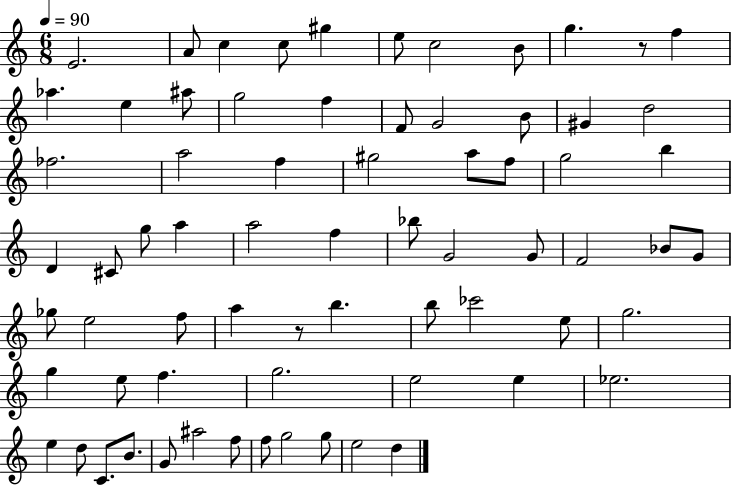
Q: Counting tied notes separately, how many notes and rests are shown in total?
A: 70